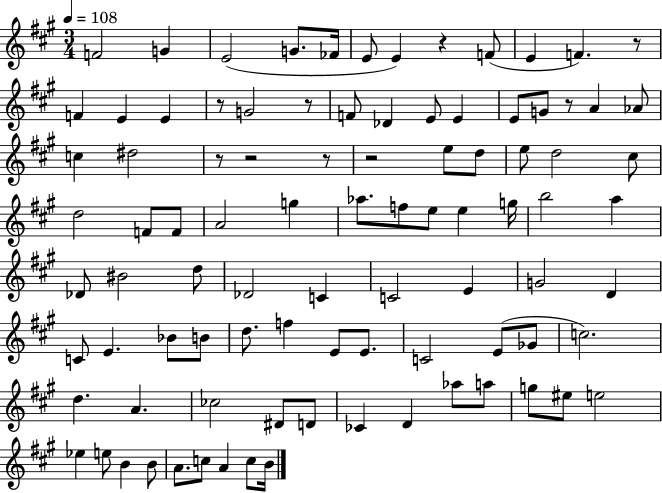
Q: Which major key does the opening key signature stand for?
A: A major